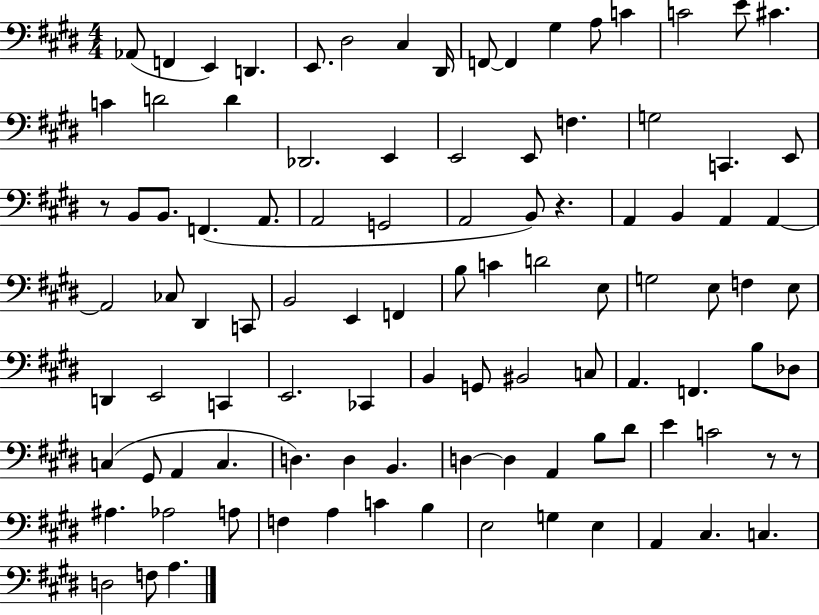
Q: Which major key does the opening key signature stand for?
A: E major